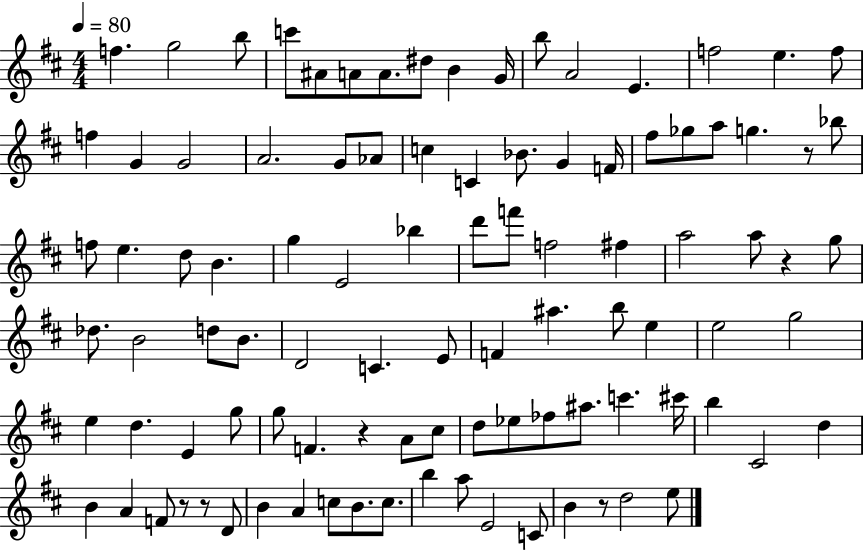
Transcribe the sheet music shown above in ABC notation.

X:1
T:
M:4/4
L:1/8
Q:1/4=80
K:D
=f3 g4 b | =c' ^A =A =A3/2 ^d B2 G/2 | b A4 E3 | =f4 e3 =f |
=f2 G2 G4 | A6 G _A | =c2 =C2 _B3/2 G2 =F/2 | f _g a =g3 z _b |
=f e3 d B3 | g2 E4 _b2 | d' =f' =f4 ^f2 | a4 a z2 g |
_d3/2 B4 =d B3/2 | D4 =C3 E | =F2 ^a3 b e2 | e4 g4 |
e2 d3 E2 g | g =F3 z2 A c | d _e _f ^a3/2 =c'3 ^c'/2 | b2 C4 d2 |
B2 A2 =F z z D | B2 A2 =c B3/2 =c3/2 | b2 a E4 =C | B2 z d4 e |]